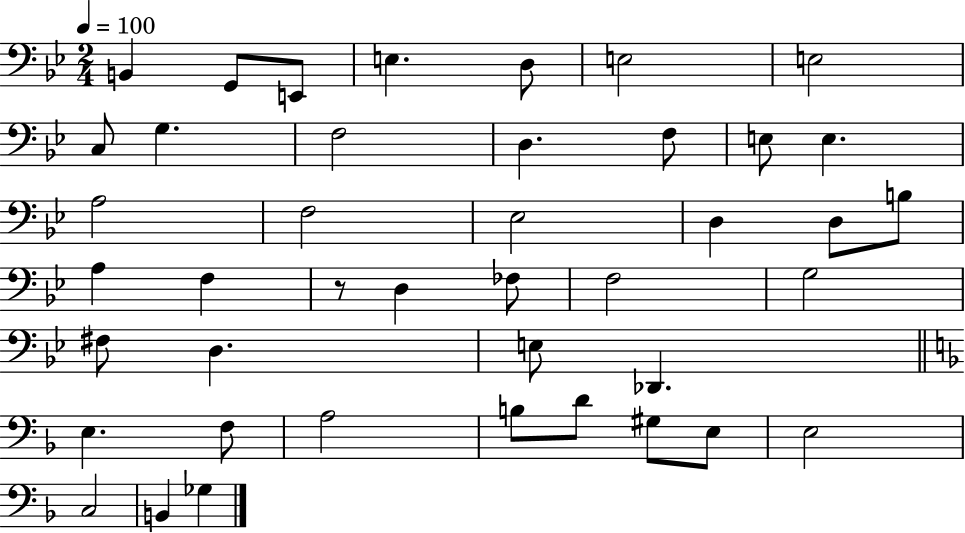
B2/q G2/e E2/e E3/q. D3/e E3/h E3/h C3/e G3/q. F3/h D3/q. F3/e E3/e E3/q. A3/h F3/h Eb3/h D3/q D3/e B3/e A3/q F3/q R/e D3/q Fb3/e F3/h G3/h F#3/e D3/q. E3/e Db2/q. E3/q. F3/e A3/h B3/e D4/e G#3/e E3/e E3/h C3/h B2/q Gb3/q